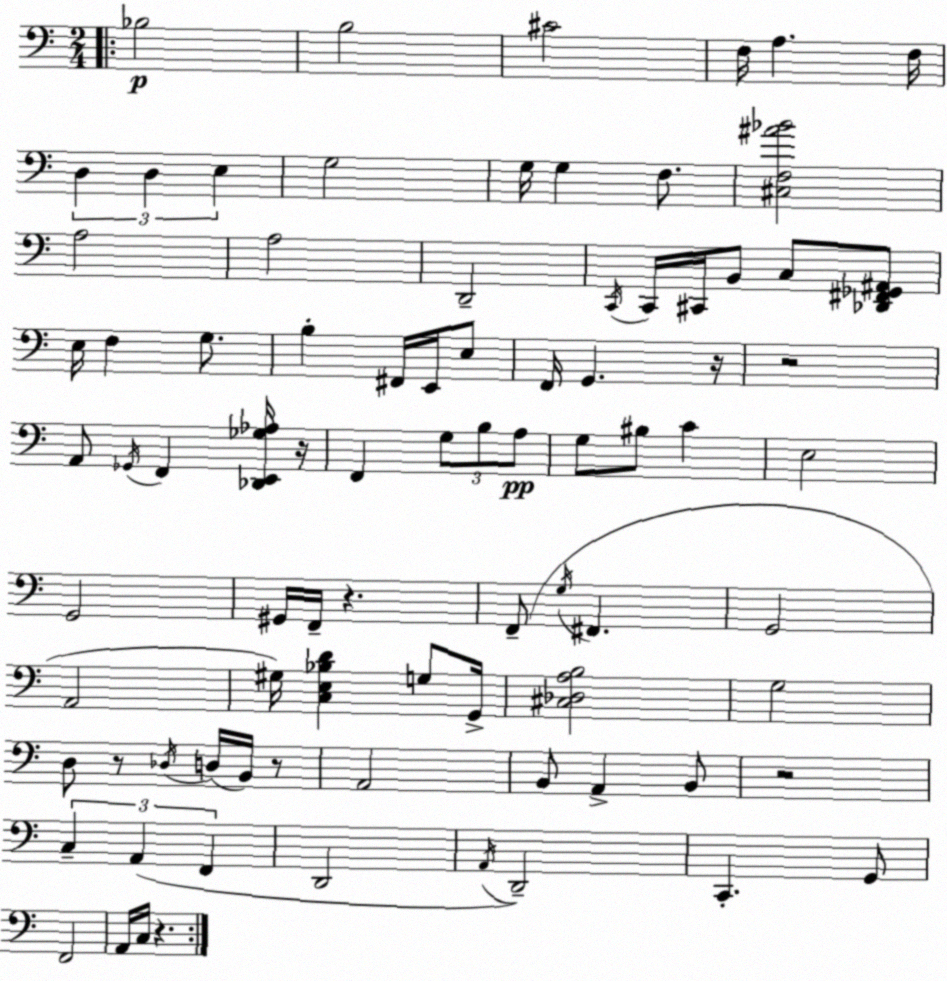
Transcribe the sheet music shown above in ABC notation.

X:1
T:
M:2/4
L:1/8
K:C clef=bass
|: !p!_B,4 | B,4 | ^C4 | F,/2 A,3 F,/2 |
(3D,2 D,2 E,2 | G,4 | G,/2 G,2 F,3/2 | [^C,F,^A_B]4 |
A,4 | A,4 | !tenuto!D,,4 | {/C,,/2} C,,/2 ^C,,/2 B,, =C, [_D,,^F,,_G,,^A,,] |
E,/2 F,2 G,3/2 | .B,2 ^F,,/2 E,,/2 E, | F,,/2 G,,3 z/2 | z4 |
A,, {/_G,,/2} F,,2 [_D,,E,,_G,_A,]/2 z/2 | F,,2 (3G, B, !pp!A, | G, ^B, C2 | E,4 |
G,,4 | ^G,,/2 !tenuto!F,,/2 z3 | (!tenuto!F,, {/G,/2} ^F,,3 | G,,4 |
A,,4 | ^G,/2) [C,E,_B,D]2 =G, !accent!=G,,/2 | [^C,_D,A,B,]4 | G,4 |
D, z {/_D,/2} (=D,/2 B,,/2) z | A,,4 | B,, !accent!A,,2 B,, | z4 |
(3!tenuto!C,2 (A,,2 F,,2 | D,,4 | {/A,,/2} !tenuto!D,,4) | .C,,3 G,, |
F,,4 | A,,/2 C,/2 z3 :|